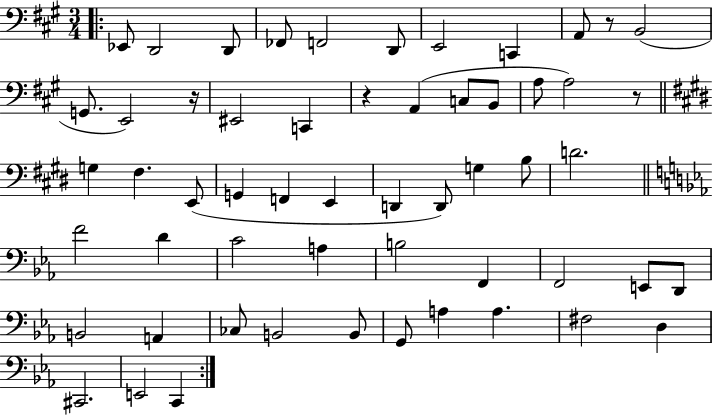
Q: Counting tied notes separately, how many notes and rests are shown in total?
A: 56